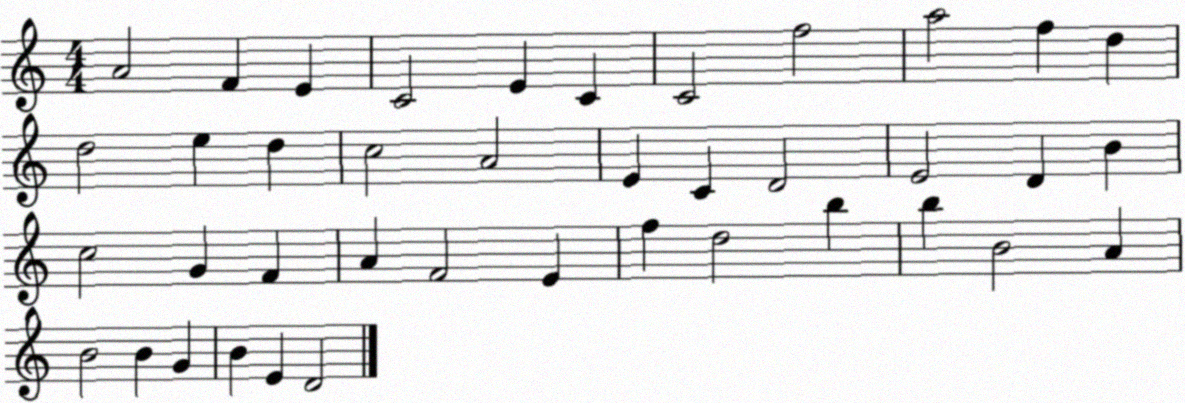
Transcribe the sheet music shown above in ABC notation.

X:1
T:
M:4/4
L:1/8
K:C
A4 F2 E2 | C4 E2 C2 | C4 f4 | a4 f2 d2 |
d4 e2 d2 | c4 A4 | E2 C2 D4 | E4 D2 B2 |
c4 G2 F2 | A2 F4 E2 | f2 d4 b2 | b2 B4 A2 |
B4 B2 G2 | B2 E2 D4 |]